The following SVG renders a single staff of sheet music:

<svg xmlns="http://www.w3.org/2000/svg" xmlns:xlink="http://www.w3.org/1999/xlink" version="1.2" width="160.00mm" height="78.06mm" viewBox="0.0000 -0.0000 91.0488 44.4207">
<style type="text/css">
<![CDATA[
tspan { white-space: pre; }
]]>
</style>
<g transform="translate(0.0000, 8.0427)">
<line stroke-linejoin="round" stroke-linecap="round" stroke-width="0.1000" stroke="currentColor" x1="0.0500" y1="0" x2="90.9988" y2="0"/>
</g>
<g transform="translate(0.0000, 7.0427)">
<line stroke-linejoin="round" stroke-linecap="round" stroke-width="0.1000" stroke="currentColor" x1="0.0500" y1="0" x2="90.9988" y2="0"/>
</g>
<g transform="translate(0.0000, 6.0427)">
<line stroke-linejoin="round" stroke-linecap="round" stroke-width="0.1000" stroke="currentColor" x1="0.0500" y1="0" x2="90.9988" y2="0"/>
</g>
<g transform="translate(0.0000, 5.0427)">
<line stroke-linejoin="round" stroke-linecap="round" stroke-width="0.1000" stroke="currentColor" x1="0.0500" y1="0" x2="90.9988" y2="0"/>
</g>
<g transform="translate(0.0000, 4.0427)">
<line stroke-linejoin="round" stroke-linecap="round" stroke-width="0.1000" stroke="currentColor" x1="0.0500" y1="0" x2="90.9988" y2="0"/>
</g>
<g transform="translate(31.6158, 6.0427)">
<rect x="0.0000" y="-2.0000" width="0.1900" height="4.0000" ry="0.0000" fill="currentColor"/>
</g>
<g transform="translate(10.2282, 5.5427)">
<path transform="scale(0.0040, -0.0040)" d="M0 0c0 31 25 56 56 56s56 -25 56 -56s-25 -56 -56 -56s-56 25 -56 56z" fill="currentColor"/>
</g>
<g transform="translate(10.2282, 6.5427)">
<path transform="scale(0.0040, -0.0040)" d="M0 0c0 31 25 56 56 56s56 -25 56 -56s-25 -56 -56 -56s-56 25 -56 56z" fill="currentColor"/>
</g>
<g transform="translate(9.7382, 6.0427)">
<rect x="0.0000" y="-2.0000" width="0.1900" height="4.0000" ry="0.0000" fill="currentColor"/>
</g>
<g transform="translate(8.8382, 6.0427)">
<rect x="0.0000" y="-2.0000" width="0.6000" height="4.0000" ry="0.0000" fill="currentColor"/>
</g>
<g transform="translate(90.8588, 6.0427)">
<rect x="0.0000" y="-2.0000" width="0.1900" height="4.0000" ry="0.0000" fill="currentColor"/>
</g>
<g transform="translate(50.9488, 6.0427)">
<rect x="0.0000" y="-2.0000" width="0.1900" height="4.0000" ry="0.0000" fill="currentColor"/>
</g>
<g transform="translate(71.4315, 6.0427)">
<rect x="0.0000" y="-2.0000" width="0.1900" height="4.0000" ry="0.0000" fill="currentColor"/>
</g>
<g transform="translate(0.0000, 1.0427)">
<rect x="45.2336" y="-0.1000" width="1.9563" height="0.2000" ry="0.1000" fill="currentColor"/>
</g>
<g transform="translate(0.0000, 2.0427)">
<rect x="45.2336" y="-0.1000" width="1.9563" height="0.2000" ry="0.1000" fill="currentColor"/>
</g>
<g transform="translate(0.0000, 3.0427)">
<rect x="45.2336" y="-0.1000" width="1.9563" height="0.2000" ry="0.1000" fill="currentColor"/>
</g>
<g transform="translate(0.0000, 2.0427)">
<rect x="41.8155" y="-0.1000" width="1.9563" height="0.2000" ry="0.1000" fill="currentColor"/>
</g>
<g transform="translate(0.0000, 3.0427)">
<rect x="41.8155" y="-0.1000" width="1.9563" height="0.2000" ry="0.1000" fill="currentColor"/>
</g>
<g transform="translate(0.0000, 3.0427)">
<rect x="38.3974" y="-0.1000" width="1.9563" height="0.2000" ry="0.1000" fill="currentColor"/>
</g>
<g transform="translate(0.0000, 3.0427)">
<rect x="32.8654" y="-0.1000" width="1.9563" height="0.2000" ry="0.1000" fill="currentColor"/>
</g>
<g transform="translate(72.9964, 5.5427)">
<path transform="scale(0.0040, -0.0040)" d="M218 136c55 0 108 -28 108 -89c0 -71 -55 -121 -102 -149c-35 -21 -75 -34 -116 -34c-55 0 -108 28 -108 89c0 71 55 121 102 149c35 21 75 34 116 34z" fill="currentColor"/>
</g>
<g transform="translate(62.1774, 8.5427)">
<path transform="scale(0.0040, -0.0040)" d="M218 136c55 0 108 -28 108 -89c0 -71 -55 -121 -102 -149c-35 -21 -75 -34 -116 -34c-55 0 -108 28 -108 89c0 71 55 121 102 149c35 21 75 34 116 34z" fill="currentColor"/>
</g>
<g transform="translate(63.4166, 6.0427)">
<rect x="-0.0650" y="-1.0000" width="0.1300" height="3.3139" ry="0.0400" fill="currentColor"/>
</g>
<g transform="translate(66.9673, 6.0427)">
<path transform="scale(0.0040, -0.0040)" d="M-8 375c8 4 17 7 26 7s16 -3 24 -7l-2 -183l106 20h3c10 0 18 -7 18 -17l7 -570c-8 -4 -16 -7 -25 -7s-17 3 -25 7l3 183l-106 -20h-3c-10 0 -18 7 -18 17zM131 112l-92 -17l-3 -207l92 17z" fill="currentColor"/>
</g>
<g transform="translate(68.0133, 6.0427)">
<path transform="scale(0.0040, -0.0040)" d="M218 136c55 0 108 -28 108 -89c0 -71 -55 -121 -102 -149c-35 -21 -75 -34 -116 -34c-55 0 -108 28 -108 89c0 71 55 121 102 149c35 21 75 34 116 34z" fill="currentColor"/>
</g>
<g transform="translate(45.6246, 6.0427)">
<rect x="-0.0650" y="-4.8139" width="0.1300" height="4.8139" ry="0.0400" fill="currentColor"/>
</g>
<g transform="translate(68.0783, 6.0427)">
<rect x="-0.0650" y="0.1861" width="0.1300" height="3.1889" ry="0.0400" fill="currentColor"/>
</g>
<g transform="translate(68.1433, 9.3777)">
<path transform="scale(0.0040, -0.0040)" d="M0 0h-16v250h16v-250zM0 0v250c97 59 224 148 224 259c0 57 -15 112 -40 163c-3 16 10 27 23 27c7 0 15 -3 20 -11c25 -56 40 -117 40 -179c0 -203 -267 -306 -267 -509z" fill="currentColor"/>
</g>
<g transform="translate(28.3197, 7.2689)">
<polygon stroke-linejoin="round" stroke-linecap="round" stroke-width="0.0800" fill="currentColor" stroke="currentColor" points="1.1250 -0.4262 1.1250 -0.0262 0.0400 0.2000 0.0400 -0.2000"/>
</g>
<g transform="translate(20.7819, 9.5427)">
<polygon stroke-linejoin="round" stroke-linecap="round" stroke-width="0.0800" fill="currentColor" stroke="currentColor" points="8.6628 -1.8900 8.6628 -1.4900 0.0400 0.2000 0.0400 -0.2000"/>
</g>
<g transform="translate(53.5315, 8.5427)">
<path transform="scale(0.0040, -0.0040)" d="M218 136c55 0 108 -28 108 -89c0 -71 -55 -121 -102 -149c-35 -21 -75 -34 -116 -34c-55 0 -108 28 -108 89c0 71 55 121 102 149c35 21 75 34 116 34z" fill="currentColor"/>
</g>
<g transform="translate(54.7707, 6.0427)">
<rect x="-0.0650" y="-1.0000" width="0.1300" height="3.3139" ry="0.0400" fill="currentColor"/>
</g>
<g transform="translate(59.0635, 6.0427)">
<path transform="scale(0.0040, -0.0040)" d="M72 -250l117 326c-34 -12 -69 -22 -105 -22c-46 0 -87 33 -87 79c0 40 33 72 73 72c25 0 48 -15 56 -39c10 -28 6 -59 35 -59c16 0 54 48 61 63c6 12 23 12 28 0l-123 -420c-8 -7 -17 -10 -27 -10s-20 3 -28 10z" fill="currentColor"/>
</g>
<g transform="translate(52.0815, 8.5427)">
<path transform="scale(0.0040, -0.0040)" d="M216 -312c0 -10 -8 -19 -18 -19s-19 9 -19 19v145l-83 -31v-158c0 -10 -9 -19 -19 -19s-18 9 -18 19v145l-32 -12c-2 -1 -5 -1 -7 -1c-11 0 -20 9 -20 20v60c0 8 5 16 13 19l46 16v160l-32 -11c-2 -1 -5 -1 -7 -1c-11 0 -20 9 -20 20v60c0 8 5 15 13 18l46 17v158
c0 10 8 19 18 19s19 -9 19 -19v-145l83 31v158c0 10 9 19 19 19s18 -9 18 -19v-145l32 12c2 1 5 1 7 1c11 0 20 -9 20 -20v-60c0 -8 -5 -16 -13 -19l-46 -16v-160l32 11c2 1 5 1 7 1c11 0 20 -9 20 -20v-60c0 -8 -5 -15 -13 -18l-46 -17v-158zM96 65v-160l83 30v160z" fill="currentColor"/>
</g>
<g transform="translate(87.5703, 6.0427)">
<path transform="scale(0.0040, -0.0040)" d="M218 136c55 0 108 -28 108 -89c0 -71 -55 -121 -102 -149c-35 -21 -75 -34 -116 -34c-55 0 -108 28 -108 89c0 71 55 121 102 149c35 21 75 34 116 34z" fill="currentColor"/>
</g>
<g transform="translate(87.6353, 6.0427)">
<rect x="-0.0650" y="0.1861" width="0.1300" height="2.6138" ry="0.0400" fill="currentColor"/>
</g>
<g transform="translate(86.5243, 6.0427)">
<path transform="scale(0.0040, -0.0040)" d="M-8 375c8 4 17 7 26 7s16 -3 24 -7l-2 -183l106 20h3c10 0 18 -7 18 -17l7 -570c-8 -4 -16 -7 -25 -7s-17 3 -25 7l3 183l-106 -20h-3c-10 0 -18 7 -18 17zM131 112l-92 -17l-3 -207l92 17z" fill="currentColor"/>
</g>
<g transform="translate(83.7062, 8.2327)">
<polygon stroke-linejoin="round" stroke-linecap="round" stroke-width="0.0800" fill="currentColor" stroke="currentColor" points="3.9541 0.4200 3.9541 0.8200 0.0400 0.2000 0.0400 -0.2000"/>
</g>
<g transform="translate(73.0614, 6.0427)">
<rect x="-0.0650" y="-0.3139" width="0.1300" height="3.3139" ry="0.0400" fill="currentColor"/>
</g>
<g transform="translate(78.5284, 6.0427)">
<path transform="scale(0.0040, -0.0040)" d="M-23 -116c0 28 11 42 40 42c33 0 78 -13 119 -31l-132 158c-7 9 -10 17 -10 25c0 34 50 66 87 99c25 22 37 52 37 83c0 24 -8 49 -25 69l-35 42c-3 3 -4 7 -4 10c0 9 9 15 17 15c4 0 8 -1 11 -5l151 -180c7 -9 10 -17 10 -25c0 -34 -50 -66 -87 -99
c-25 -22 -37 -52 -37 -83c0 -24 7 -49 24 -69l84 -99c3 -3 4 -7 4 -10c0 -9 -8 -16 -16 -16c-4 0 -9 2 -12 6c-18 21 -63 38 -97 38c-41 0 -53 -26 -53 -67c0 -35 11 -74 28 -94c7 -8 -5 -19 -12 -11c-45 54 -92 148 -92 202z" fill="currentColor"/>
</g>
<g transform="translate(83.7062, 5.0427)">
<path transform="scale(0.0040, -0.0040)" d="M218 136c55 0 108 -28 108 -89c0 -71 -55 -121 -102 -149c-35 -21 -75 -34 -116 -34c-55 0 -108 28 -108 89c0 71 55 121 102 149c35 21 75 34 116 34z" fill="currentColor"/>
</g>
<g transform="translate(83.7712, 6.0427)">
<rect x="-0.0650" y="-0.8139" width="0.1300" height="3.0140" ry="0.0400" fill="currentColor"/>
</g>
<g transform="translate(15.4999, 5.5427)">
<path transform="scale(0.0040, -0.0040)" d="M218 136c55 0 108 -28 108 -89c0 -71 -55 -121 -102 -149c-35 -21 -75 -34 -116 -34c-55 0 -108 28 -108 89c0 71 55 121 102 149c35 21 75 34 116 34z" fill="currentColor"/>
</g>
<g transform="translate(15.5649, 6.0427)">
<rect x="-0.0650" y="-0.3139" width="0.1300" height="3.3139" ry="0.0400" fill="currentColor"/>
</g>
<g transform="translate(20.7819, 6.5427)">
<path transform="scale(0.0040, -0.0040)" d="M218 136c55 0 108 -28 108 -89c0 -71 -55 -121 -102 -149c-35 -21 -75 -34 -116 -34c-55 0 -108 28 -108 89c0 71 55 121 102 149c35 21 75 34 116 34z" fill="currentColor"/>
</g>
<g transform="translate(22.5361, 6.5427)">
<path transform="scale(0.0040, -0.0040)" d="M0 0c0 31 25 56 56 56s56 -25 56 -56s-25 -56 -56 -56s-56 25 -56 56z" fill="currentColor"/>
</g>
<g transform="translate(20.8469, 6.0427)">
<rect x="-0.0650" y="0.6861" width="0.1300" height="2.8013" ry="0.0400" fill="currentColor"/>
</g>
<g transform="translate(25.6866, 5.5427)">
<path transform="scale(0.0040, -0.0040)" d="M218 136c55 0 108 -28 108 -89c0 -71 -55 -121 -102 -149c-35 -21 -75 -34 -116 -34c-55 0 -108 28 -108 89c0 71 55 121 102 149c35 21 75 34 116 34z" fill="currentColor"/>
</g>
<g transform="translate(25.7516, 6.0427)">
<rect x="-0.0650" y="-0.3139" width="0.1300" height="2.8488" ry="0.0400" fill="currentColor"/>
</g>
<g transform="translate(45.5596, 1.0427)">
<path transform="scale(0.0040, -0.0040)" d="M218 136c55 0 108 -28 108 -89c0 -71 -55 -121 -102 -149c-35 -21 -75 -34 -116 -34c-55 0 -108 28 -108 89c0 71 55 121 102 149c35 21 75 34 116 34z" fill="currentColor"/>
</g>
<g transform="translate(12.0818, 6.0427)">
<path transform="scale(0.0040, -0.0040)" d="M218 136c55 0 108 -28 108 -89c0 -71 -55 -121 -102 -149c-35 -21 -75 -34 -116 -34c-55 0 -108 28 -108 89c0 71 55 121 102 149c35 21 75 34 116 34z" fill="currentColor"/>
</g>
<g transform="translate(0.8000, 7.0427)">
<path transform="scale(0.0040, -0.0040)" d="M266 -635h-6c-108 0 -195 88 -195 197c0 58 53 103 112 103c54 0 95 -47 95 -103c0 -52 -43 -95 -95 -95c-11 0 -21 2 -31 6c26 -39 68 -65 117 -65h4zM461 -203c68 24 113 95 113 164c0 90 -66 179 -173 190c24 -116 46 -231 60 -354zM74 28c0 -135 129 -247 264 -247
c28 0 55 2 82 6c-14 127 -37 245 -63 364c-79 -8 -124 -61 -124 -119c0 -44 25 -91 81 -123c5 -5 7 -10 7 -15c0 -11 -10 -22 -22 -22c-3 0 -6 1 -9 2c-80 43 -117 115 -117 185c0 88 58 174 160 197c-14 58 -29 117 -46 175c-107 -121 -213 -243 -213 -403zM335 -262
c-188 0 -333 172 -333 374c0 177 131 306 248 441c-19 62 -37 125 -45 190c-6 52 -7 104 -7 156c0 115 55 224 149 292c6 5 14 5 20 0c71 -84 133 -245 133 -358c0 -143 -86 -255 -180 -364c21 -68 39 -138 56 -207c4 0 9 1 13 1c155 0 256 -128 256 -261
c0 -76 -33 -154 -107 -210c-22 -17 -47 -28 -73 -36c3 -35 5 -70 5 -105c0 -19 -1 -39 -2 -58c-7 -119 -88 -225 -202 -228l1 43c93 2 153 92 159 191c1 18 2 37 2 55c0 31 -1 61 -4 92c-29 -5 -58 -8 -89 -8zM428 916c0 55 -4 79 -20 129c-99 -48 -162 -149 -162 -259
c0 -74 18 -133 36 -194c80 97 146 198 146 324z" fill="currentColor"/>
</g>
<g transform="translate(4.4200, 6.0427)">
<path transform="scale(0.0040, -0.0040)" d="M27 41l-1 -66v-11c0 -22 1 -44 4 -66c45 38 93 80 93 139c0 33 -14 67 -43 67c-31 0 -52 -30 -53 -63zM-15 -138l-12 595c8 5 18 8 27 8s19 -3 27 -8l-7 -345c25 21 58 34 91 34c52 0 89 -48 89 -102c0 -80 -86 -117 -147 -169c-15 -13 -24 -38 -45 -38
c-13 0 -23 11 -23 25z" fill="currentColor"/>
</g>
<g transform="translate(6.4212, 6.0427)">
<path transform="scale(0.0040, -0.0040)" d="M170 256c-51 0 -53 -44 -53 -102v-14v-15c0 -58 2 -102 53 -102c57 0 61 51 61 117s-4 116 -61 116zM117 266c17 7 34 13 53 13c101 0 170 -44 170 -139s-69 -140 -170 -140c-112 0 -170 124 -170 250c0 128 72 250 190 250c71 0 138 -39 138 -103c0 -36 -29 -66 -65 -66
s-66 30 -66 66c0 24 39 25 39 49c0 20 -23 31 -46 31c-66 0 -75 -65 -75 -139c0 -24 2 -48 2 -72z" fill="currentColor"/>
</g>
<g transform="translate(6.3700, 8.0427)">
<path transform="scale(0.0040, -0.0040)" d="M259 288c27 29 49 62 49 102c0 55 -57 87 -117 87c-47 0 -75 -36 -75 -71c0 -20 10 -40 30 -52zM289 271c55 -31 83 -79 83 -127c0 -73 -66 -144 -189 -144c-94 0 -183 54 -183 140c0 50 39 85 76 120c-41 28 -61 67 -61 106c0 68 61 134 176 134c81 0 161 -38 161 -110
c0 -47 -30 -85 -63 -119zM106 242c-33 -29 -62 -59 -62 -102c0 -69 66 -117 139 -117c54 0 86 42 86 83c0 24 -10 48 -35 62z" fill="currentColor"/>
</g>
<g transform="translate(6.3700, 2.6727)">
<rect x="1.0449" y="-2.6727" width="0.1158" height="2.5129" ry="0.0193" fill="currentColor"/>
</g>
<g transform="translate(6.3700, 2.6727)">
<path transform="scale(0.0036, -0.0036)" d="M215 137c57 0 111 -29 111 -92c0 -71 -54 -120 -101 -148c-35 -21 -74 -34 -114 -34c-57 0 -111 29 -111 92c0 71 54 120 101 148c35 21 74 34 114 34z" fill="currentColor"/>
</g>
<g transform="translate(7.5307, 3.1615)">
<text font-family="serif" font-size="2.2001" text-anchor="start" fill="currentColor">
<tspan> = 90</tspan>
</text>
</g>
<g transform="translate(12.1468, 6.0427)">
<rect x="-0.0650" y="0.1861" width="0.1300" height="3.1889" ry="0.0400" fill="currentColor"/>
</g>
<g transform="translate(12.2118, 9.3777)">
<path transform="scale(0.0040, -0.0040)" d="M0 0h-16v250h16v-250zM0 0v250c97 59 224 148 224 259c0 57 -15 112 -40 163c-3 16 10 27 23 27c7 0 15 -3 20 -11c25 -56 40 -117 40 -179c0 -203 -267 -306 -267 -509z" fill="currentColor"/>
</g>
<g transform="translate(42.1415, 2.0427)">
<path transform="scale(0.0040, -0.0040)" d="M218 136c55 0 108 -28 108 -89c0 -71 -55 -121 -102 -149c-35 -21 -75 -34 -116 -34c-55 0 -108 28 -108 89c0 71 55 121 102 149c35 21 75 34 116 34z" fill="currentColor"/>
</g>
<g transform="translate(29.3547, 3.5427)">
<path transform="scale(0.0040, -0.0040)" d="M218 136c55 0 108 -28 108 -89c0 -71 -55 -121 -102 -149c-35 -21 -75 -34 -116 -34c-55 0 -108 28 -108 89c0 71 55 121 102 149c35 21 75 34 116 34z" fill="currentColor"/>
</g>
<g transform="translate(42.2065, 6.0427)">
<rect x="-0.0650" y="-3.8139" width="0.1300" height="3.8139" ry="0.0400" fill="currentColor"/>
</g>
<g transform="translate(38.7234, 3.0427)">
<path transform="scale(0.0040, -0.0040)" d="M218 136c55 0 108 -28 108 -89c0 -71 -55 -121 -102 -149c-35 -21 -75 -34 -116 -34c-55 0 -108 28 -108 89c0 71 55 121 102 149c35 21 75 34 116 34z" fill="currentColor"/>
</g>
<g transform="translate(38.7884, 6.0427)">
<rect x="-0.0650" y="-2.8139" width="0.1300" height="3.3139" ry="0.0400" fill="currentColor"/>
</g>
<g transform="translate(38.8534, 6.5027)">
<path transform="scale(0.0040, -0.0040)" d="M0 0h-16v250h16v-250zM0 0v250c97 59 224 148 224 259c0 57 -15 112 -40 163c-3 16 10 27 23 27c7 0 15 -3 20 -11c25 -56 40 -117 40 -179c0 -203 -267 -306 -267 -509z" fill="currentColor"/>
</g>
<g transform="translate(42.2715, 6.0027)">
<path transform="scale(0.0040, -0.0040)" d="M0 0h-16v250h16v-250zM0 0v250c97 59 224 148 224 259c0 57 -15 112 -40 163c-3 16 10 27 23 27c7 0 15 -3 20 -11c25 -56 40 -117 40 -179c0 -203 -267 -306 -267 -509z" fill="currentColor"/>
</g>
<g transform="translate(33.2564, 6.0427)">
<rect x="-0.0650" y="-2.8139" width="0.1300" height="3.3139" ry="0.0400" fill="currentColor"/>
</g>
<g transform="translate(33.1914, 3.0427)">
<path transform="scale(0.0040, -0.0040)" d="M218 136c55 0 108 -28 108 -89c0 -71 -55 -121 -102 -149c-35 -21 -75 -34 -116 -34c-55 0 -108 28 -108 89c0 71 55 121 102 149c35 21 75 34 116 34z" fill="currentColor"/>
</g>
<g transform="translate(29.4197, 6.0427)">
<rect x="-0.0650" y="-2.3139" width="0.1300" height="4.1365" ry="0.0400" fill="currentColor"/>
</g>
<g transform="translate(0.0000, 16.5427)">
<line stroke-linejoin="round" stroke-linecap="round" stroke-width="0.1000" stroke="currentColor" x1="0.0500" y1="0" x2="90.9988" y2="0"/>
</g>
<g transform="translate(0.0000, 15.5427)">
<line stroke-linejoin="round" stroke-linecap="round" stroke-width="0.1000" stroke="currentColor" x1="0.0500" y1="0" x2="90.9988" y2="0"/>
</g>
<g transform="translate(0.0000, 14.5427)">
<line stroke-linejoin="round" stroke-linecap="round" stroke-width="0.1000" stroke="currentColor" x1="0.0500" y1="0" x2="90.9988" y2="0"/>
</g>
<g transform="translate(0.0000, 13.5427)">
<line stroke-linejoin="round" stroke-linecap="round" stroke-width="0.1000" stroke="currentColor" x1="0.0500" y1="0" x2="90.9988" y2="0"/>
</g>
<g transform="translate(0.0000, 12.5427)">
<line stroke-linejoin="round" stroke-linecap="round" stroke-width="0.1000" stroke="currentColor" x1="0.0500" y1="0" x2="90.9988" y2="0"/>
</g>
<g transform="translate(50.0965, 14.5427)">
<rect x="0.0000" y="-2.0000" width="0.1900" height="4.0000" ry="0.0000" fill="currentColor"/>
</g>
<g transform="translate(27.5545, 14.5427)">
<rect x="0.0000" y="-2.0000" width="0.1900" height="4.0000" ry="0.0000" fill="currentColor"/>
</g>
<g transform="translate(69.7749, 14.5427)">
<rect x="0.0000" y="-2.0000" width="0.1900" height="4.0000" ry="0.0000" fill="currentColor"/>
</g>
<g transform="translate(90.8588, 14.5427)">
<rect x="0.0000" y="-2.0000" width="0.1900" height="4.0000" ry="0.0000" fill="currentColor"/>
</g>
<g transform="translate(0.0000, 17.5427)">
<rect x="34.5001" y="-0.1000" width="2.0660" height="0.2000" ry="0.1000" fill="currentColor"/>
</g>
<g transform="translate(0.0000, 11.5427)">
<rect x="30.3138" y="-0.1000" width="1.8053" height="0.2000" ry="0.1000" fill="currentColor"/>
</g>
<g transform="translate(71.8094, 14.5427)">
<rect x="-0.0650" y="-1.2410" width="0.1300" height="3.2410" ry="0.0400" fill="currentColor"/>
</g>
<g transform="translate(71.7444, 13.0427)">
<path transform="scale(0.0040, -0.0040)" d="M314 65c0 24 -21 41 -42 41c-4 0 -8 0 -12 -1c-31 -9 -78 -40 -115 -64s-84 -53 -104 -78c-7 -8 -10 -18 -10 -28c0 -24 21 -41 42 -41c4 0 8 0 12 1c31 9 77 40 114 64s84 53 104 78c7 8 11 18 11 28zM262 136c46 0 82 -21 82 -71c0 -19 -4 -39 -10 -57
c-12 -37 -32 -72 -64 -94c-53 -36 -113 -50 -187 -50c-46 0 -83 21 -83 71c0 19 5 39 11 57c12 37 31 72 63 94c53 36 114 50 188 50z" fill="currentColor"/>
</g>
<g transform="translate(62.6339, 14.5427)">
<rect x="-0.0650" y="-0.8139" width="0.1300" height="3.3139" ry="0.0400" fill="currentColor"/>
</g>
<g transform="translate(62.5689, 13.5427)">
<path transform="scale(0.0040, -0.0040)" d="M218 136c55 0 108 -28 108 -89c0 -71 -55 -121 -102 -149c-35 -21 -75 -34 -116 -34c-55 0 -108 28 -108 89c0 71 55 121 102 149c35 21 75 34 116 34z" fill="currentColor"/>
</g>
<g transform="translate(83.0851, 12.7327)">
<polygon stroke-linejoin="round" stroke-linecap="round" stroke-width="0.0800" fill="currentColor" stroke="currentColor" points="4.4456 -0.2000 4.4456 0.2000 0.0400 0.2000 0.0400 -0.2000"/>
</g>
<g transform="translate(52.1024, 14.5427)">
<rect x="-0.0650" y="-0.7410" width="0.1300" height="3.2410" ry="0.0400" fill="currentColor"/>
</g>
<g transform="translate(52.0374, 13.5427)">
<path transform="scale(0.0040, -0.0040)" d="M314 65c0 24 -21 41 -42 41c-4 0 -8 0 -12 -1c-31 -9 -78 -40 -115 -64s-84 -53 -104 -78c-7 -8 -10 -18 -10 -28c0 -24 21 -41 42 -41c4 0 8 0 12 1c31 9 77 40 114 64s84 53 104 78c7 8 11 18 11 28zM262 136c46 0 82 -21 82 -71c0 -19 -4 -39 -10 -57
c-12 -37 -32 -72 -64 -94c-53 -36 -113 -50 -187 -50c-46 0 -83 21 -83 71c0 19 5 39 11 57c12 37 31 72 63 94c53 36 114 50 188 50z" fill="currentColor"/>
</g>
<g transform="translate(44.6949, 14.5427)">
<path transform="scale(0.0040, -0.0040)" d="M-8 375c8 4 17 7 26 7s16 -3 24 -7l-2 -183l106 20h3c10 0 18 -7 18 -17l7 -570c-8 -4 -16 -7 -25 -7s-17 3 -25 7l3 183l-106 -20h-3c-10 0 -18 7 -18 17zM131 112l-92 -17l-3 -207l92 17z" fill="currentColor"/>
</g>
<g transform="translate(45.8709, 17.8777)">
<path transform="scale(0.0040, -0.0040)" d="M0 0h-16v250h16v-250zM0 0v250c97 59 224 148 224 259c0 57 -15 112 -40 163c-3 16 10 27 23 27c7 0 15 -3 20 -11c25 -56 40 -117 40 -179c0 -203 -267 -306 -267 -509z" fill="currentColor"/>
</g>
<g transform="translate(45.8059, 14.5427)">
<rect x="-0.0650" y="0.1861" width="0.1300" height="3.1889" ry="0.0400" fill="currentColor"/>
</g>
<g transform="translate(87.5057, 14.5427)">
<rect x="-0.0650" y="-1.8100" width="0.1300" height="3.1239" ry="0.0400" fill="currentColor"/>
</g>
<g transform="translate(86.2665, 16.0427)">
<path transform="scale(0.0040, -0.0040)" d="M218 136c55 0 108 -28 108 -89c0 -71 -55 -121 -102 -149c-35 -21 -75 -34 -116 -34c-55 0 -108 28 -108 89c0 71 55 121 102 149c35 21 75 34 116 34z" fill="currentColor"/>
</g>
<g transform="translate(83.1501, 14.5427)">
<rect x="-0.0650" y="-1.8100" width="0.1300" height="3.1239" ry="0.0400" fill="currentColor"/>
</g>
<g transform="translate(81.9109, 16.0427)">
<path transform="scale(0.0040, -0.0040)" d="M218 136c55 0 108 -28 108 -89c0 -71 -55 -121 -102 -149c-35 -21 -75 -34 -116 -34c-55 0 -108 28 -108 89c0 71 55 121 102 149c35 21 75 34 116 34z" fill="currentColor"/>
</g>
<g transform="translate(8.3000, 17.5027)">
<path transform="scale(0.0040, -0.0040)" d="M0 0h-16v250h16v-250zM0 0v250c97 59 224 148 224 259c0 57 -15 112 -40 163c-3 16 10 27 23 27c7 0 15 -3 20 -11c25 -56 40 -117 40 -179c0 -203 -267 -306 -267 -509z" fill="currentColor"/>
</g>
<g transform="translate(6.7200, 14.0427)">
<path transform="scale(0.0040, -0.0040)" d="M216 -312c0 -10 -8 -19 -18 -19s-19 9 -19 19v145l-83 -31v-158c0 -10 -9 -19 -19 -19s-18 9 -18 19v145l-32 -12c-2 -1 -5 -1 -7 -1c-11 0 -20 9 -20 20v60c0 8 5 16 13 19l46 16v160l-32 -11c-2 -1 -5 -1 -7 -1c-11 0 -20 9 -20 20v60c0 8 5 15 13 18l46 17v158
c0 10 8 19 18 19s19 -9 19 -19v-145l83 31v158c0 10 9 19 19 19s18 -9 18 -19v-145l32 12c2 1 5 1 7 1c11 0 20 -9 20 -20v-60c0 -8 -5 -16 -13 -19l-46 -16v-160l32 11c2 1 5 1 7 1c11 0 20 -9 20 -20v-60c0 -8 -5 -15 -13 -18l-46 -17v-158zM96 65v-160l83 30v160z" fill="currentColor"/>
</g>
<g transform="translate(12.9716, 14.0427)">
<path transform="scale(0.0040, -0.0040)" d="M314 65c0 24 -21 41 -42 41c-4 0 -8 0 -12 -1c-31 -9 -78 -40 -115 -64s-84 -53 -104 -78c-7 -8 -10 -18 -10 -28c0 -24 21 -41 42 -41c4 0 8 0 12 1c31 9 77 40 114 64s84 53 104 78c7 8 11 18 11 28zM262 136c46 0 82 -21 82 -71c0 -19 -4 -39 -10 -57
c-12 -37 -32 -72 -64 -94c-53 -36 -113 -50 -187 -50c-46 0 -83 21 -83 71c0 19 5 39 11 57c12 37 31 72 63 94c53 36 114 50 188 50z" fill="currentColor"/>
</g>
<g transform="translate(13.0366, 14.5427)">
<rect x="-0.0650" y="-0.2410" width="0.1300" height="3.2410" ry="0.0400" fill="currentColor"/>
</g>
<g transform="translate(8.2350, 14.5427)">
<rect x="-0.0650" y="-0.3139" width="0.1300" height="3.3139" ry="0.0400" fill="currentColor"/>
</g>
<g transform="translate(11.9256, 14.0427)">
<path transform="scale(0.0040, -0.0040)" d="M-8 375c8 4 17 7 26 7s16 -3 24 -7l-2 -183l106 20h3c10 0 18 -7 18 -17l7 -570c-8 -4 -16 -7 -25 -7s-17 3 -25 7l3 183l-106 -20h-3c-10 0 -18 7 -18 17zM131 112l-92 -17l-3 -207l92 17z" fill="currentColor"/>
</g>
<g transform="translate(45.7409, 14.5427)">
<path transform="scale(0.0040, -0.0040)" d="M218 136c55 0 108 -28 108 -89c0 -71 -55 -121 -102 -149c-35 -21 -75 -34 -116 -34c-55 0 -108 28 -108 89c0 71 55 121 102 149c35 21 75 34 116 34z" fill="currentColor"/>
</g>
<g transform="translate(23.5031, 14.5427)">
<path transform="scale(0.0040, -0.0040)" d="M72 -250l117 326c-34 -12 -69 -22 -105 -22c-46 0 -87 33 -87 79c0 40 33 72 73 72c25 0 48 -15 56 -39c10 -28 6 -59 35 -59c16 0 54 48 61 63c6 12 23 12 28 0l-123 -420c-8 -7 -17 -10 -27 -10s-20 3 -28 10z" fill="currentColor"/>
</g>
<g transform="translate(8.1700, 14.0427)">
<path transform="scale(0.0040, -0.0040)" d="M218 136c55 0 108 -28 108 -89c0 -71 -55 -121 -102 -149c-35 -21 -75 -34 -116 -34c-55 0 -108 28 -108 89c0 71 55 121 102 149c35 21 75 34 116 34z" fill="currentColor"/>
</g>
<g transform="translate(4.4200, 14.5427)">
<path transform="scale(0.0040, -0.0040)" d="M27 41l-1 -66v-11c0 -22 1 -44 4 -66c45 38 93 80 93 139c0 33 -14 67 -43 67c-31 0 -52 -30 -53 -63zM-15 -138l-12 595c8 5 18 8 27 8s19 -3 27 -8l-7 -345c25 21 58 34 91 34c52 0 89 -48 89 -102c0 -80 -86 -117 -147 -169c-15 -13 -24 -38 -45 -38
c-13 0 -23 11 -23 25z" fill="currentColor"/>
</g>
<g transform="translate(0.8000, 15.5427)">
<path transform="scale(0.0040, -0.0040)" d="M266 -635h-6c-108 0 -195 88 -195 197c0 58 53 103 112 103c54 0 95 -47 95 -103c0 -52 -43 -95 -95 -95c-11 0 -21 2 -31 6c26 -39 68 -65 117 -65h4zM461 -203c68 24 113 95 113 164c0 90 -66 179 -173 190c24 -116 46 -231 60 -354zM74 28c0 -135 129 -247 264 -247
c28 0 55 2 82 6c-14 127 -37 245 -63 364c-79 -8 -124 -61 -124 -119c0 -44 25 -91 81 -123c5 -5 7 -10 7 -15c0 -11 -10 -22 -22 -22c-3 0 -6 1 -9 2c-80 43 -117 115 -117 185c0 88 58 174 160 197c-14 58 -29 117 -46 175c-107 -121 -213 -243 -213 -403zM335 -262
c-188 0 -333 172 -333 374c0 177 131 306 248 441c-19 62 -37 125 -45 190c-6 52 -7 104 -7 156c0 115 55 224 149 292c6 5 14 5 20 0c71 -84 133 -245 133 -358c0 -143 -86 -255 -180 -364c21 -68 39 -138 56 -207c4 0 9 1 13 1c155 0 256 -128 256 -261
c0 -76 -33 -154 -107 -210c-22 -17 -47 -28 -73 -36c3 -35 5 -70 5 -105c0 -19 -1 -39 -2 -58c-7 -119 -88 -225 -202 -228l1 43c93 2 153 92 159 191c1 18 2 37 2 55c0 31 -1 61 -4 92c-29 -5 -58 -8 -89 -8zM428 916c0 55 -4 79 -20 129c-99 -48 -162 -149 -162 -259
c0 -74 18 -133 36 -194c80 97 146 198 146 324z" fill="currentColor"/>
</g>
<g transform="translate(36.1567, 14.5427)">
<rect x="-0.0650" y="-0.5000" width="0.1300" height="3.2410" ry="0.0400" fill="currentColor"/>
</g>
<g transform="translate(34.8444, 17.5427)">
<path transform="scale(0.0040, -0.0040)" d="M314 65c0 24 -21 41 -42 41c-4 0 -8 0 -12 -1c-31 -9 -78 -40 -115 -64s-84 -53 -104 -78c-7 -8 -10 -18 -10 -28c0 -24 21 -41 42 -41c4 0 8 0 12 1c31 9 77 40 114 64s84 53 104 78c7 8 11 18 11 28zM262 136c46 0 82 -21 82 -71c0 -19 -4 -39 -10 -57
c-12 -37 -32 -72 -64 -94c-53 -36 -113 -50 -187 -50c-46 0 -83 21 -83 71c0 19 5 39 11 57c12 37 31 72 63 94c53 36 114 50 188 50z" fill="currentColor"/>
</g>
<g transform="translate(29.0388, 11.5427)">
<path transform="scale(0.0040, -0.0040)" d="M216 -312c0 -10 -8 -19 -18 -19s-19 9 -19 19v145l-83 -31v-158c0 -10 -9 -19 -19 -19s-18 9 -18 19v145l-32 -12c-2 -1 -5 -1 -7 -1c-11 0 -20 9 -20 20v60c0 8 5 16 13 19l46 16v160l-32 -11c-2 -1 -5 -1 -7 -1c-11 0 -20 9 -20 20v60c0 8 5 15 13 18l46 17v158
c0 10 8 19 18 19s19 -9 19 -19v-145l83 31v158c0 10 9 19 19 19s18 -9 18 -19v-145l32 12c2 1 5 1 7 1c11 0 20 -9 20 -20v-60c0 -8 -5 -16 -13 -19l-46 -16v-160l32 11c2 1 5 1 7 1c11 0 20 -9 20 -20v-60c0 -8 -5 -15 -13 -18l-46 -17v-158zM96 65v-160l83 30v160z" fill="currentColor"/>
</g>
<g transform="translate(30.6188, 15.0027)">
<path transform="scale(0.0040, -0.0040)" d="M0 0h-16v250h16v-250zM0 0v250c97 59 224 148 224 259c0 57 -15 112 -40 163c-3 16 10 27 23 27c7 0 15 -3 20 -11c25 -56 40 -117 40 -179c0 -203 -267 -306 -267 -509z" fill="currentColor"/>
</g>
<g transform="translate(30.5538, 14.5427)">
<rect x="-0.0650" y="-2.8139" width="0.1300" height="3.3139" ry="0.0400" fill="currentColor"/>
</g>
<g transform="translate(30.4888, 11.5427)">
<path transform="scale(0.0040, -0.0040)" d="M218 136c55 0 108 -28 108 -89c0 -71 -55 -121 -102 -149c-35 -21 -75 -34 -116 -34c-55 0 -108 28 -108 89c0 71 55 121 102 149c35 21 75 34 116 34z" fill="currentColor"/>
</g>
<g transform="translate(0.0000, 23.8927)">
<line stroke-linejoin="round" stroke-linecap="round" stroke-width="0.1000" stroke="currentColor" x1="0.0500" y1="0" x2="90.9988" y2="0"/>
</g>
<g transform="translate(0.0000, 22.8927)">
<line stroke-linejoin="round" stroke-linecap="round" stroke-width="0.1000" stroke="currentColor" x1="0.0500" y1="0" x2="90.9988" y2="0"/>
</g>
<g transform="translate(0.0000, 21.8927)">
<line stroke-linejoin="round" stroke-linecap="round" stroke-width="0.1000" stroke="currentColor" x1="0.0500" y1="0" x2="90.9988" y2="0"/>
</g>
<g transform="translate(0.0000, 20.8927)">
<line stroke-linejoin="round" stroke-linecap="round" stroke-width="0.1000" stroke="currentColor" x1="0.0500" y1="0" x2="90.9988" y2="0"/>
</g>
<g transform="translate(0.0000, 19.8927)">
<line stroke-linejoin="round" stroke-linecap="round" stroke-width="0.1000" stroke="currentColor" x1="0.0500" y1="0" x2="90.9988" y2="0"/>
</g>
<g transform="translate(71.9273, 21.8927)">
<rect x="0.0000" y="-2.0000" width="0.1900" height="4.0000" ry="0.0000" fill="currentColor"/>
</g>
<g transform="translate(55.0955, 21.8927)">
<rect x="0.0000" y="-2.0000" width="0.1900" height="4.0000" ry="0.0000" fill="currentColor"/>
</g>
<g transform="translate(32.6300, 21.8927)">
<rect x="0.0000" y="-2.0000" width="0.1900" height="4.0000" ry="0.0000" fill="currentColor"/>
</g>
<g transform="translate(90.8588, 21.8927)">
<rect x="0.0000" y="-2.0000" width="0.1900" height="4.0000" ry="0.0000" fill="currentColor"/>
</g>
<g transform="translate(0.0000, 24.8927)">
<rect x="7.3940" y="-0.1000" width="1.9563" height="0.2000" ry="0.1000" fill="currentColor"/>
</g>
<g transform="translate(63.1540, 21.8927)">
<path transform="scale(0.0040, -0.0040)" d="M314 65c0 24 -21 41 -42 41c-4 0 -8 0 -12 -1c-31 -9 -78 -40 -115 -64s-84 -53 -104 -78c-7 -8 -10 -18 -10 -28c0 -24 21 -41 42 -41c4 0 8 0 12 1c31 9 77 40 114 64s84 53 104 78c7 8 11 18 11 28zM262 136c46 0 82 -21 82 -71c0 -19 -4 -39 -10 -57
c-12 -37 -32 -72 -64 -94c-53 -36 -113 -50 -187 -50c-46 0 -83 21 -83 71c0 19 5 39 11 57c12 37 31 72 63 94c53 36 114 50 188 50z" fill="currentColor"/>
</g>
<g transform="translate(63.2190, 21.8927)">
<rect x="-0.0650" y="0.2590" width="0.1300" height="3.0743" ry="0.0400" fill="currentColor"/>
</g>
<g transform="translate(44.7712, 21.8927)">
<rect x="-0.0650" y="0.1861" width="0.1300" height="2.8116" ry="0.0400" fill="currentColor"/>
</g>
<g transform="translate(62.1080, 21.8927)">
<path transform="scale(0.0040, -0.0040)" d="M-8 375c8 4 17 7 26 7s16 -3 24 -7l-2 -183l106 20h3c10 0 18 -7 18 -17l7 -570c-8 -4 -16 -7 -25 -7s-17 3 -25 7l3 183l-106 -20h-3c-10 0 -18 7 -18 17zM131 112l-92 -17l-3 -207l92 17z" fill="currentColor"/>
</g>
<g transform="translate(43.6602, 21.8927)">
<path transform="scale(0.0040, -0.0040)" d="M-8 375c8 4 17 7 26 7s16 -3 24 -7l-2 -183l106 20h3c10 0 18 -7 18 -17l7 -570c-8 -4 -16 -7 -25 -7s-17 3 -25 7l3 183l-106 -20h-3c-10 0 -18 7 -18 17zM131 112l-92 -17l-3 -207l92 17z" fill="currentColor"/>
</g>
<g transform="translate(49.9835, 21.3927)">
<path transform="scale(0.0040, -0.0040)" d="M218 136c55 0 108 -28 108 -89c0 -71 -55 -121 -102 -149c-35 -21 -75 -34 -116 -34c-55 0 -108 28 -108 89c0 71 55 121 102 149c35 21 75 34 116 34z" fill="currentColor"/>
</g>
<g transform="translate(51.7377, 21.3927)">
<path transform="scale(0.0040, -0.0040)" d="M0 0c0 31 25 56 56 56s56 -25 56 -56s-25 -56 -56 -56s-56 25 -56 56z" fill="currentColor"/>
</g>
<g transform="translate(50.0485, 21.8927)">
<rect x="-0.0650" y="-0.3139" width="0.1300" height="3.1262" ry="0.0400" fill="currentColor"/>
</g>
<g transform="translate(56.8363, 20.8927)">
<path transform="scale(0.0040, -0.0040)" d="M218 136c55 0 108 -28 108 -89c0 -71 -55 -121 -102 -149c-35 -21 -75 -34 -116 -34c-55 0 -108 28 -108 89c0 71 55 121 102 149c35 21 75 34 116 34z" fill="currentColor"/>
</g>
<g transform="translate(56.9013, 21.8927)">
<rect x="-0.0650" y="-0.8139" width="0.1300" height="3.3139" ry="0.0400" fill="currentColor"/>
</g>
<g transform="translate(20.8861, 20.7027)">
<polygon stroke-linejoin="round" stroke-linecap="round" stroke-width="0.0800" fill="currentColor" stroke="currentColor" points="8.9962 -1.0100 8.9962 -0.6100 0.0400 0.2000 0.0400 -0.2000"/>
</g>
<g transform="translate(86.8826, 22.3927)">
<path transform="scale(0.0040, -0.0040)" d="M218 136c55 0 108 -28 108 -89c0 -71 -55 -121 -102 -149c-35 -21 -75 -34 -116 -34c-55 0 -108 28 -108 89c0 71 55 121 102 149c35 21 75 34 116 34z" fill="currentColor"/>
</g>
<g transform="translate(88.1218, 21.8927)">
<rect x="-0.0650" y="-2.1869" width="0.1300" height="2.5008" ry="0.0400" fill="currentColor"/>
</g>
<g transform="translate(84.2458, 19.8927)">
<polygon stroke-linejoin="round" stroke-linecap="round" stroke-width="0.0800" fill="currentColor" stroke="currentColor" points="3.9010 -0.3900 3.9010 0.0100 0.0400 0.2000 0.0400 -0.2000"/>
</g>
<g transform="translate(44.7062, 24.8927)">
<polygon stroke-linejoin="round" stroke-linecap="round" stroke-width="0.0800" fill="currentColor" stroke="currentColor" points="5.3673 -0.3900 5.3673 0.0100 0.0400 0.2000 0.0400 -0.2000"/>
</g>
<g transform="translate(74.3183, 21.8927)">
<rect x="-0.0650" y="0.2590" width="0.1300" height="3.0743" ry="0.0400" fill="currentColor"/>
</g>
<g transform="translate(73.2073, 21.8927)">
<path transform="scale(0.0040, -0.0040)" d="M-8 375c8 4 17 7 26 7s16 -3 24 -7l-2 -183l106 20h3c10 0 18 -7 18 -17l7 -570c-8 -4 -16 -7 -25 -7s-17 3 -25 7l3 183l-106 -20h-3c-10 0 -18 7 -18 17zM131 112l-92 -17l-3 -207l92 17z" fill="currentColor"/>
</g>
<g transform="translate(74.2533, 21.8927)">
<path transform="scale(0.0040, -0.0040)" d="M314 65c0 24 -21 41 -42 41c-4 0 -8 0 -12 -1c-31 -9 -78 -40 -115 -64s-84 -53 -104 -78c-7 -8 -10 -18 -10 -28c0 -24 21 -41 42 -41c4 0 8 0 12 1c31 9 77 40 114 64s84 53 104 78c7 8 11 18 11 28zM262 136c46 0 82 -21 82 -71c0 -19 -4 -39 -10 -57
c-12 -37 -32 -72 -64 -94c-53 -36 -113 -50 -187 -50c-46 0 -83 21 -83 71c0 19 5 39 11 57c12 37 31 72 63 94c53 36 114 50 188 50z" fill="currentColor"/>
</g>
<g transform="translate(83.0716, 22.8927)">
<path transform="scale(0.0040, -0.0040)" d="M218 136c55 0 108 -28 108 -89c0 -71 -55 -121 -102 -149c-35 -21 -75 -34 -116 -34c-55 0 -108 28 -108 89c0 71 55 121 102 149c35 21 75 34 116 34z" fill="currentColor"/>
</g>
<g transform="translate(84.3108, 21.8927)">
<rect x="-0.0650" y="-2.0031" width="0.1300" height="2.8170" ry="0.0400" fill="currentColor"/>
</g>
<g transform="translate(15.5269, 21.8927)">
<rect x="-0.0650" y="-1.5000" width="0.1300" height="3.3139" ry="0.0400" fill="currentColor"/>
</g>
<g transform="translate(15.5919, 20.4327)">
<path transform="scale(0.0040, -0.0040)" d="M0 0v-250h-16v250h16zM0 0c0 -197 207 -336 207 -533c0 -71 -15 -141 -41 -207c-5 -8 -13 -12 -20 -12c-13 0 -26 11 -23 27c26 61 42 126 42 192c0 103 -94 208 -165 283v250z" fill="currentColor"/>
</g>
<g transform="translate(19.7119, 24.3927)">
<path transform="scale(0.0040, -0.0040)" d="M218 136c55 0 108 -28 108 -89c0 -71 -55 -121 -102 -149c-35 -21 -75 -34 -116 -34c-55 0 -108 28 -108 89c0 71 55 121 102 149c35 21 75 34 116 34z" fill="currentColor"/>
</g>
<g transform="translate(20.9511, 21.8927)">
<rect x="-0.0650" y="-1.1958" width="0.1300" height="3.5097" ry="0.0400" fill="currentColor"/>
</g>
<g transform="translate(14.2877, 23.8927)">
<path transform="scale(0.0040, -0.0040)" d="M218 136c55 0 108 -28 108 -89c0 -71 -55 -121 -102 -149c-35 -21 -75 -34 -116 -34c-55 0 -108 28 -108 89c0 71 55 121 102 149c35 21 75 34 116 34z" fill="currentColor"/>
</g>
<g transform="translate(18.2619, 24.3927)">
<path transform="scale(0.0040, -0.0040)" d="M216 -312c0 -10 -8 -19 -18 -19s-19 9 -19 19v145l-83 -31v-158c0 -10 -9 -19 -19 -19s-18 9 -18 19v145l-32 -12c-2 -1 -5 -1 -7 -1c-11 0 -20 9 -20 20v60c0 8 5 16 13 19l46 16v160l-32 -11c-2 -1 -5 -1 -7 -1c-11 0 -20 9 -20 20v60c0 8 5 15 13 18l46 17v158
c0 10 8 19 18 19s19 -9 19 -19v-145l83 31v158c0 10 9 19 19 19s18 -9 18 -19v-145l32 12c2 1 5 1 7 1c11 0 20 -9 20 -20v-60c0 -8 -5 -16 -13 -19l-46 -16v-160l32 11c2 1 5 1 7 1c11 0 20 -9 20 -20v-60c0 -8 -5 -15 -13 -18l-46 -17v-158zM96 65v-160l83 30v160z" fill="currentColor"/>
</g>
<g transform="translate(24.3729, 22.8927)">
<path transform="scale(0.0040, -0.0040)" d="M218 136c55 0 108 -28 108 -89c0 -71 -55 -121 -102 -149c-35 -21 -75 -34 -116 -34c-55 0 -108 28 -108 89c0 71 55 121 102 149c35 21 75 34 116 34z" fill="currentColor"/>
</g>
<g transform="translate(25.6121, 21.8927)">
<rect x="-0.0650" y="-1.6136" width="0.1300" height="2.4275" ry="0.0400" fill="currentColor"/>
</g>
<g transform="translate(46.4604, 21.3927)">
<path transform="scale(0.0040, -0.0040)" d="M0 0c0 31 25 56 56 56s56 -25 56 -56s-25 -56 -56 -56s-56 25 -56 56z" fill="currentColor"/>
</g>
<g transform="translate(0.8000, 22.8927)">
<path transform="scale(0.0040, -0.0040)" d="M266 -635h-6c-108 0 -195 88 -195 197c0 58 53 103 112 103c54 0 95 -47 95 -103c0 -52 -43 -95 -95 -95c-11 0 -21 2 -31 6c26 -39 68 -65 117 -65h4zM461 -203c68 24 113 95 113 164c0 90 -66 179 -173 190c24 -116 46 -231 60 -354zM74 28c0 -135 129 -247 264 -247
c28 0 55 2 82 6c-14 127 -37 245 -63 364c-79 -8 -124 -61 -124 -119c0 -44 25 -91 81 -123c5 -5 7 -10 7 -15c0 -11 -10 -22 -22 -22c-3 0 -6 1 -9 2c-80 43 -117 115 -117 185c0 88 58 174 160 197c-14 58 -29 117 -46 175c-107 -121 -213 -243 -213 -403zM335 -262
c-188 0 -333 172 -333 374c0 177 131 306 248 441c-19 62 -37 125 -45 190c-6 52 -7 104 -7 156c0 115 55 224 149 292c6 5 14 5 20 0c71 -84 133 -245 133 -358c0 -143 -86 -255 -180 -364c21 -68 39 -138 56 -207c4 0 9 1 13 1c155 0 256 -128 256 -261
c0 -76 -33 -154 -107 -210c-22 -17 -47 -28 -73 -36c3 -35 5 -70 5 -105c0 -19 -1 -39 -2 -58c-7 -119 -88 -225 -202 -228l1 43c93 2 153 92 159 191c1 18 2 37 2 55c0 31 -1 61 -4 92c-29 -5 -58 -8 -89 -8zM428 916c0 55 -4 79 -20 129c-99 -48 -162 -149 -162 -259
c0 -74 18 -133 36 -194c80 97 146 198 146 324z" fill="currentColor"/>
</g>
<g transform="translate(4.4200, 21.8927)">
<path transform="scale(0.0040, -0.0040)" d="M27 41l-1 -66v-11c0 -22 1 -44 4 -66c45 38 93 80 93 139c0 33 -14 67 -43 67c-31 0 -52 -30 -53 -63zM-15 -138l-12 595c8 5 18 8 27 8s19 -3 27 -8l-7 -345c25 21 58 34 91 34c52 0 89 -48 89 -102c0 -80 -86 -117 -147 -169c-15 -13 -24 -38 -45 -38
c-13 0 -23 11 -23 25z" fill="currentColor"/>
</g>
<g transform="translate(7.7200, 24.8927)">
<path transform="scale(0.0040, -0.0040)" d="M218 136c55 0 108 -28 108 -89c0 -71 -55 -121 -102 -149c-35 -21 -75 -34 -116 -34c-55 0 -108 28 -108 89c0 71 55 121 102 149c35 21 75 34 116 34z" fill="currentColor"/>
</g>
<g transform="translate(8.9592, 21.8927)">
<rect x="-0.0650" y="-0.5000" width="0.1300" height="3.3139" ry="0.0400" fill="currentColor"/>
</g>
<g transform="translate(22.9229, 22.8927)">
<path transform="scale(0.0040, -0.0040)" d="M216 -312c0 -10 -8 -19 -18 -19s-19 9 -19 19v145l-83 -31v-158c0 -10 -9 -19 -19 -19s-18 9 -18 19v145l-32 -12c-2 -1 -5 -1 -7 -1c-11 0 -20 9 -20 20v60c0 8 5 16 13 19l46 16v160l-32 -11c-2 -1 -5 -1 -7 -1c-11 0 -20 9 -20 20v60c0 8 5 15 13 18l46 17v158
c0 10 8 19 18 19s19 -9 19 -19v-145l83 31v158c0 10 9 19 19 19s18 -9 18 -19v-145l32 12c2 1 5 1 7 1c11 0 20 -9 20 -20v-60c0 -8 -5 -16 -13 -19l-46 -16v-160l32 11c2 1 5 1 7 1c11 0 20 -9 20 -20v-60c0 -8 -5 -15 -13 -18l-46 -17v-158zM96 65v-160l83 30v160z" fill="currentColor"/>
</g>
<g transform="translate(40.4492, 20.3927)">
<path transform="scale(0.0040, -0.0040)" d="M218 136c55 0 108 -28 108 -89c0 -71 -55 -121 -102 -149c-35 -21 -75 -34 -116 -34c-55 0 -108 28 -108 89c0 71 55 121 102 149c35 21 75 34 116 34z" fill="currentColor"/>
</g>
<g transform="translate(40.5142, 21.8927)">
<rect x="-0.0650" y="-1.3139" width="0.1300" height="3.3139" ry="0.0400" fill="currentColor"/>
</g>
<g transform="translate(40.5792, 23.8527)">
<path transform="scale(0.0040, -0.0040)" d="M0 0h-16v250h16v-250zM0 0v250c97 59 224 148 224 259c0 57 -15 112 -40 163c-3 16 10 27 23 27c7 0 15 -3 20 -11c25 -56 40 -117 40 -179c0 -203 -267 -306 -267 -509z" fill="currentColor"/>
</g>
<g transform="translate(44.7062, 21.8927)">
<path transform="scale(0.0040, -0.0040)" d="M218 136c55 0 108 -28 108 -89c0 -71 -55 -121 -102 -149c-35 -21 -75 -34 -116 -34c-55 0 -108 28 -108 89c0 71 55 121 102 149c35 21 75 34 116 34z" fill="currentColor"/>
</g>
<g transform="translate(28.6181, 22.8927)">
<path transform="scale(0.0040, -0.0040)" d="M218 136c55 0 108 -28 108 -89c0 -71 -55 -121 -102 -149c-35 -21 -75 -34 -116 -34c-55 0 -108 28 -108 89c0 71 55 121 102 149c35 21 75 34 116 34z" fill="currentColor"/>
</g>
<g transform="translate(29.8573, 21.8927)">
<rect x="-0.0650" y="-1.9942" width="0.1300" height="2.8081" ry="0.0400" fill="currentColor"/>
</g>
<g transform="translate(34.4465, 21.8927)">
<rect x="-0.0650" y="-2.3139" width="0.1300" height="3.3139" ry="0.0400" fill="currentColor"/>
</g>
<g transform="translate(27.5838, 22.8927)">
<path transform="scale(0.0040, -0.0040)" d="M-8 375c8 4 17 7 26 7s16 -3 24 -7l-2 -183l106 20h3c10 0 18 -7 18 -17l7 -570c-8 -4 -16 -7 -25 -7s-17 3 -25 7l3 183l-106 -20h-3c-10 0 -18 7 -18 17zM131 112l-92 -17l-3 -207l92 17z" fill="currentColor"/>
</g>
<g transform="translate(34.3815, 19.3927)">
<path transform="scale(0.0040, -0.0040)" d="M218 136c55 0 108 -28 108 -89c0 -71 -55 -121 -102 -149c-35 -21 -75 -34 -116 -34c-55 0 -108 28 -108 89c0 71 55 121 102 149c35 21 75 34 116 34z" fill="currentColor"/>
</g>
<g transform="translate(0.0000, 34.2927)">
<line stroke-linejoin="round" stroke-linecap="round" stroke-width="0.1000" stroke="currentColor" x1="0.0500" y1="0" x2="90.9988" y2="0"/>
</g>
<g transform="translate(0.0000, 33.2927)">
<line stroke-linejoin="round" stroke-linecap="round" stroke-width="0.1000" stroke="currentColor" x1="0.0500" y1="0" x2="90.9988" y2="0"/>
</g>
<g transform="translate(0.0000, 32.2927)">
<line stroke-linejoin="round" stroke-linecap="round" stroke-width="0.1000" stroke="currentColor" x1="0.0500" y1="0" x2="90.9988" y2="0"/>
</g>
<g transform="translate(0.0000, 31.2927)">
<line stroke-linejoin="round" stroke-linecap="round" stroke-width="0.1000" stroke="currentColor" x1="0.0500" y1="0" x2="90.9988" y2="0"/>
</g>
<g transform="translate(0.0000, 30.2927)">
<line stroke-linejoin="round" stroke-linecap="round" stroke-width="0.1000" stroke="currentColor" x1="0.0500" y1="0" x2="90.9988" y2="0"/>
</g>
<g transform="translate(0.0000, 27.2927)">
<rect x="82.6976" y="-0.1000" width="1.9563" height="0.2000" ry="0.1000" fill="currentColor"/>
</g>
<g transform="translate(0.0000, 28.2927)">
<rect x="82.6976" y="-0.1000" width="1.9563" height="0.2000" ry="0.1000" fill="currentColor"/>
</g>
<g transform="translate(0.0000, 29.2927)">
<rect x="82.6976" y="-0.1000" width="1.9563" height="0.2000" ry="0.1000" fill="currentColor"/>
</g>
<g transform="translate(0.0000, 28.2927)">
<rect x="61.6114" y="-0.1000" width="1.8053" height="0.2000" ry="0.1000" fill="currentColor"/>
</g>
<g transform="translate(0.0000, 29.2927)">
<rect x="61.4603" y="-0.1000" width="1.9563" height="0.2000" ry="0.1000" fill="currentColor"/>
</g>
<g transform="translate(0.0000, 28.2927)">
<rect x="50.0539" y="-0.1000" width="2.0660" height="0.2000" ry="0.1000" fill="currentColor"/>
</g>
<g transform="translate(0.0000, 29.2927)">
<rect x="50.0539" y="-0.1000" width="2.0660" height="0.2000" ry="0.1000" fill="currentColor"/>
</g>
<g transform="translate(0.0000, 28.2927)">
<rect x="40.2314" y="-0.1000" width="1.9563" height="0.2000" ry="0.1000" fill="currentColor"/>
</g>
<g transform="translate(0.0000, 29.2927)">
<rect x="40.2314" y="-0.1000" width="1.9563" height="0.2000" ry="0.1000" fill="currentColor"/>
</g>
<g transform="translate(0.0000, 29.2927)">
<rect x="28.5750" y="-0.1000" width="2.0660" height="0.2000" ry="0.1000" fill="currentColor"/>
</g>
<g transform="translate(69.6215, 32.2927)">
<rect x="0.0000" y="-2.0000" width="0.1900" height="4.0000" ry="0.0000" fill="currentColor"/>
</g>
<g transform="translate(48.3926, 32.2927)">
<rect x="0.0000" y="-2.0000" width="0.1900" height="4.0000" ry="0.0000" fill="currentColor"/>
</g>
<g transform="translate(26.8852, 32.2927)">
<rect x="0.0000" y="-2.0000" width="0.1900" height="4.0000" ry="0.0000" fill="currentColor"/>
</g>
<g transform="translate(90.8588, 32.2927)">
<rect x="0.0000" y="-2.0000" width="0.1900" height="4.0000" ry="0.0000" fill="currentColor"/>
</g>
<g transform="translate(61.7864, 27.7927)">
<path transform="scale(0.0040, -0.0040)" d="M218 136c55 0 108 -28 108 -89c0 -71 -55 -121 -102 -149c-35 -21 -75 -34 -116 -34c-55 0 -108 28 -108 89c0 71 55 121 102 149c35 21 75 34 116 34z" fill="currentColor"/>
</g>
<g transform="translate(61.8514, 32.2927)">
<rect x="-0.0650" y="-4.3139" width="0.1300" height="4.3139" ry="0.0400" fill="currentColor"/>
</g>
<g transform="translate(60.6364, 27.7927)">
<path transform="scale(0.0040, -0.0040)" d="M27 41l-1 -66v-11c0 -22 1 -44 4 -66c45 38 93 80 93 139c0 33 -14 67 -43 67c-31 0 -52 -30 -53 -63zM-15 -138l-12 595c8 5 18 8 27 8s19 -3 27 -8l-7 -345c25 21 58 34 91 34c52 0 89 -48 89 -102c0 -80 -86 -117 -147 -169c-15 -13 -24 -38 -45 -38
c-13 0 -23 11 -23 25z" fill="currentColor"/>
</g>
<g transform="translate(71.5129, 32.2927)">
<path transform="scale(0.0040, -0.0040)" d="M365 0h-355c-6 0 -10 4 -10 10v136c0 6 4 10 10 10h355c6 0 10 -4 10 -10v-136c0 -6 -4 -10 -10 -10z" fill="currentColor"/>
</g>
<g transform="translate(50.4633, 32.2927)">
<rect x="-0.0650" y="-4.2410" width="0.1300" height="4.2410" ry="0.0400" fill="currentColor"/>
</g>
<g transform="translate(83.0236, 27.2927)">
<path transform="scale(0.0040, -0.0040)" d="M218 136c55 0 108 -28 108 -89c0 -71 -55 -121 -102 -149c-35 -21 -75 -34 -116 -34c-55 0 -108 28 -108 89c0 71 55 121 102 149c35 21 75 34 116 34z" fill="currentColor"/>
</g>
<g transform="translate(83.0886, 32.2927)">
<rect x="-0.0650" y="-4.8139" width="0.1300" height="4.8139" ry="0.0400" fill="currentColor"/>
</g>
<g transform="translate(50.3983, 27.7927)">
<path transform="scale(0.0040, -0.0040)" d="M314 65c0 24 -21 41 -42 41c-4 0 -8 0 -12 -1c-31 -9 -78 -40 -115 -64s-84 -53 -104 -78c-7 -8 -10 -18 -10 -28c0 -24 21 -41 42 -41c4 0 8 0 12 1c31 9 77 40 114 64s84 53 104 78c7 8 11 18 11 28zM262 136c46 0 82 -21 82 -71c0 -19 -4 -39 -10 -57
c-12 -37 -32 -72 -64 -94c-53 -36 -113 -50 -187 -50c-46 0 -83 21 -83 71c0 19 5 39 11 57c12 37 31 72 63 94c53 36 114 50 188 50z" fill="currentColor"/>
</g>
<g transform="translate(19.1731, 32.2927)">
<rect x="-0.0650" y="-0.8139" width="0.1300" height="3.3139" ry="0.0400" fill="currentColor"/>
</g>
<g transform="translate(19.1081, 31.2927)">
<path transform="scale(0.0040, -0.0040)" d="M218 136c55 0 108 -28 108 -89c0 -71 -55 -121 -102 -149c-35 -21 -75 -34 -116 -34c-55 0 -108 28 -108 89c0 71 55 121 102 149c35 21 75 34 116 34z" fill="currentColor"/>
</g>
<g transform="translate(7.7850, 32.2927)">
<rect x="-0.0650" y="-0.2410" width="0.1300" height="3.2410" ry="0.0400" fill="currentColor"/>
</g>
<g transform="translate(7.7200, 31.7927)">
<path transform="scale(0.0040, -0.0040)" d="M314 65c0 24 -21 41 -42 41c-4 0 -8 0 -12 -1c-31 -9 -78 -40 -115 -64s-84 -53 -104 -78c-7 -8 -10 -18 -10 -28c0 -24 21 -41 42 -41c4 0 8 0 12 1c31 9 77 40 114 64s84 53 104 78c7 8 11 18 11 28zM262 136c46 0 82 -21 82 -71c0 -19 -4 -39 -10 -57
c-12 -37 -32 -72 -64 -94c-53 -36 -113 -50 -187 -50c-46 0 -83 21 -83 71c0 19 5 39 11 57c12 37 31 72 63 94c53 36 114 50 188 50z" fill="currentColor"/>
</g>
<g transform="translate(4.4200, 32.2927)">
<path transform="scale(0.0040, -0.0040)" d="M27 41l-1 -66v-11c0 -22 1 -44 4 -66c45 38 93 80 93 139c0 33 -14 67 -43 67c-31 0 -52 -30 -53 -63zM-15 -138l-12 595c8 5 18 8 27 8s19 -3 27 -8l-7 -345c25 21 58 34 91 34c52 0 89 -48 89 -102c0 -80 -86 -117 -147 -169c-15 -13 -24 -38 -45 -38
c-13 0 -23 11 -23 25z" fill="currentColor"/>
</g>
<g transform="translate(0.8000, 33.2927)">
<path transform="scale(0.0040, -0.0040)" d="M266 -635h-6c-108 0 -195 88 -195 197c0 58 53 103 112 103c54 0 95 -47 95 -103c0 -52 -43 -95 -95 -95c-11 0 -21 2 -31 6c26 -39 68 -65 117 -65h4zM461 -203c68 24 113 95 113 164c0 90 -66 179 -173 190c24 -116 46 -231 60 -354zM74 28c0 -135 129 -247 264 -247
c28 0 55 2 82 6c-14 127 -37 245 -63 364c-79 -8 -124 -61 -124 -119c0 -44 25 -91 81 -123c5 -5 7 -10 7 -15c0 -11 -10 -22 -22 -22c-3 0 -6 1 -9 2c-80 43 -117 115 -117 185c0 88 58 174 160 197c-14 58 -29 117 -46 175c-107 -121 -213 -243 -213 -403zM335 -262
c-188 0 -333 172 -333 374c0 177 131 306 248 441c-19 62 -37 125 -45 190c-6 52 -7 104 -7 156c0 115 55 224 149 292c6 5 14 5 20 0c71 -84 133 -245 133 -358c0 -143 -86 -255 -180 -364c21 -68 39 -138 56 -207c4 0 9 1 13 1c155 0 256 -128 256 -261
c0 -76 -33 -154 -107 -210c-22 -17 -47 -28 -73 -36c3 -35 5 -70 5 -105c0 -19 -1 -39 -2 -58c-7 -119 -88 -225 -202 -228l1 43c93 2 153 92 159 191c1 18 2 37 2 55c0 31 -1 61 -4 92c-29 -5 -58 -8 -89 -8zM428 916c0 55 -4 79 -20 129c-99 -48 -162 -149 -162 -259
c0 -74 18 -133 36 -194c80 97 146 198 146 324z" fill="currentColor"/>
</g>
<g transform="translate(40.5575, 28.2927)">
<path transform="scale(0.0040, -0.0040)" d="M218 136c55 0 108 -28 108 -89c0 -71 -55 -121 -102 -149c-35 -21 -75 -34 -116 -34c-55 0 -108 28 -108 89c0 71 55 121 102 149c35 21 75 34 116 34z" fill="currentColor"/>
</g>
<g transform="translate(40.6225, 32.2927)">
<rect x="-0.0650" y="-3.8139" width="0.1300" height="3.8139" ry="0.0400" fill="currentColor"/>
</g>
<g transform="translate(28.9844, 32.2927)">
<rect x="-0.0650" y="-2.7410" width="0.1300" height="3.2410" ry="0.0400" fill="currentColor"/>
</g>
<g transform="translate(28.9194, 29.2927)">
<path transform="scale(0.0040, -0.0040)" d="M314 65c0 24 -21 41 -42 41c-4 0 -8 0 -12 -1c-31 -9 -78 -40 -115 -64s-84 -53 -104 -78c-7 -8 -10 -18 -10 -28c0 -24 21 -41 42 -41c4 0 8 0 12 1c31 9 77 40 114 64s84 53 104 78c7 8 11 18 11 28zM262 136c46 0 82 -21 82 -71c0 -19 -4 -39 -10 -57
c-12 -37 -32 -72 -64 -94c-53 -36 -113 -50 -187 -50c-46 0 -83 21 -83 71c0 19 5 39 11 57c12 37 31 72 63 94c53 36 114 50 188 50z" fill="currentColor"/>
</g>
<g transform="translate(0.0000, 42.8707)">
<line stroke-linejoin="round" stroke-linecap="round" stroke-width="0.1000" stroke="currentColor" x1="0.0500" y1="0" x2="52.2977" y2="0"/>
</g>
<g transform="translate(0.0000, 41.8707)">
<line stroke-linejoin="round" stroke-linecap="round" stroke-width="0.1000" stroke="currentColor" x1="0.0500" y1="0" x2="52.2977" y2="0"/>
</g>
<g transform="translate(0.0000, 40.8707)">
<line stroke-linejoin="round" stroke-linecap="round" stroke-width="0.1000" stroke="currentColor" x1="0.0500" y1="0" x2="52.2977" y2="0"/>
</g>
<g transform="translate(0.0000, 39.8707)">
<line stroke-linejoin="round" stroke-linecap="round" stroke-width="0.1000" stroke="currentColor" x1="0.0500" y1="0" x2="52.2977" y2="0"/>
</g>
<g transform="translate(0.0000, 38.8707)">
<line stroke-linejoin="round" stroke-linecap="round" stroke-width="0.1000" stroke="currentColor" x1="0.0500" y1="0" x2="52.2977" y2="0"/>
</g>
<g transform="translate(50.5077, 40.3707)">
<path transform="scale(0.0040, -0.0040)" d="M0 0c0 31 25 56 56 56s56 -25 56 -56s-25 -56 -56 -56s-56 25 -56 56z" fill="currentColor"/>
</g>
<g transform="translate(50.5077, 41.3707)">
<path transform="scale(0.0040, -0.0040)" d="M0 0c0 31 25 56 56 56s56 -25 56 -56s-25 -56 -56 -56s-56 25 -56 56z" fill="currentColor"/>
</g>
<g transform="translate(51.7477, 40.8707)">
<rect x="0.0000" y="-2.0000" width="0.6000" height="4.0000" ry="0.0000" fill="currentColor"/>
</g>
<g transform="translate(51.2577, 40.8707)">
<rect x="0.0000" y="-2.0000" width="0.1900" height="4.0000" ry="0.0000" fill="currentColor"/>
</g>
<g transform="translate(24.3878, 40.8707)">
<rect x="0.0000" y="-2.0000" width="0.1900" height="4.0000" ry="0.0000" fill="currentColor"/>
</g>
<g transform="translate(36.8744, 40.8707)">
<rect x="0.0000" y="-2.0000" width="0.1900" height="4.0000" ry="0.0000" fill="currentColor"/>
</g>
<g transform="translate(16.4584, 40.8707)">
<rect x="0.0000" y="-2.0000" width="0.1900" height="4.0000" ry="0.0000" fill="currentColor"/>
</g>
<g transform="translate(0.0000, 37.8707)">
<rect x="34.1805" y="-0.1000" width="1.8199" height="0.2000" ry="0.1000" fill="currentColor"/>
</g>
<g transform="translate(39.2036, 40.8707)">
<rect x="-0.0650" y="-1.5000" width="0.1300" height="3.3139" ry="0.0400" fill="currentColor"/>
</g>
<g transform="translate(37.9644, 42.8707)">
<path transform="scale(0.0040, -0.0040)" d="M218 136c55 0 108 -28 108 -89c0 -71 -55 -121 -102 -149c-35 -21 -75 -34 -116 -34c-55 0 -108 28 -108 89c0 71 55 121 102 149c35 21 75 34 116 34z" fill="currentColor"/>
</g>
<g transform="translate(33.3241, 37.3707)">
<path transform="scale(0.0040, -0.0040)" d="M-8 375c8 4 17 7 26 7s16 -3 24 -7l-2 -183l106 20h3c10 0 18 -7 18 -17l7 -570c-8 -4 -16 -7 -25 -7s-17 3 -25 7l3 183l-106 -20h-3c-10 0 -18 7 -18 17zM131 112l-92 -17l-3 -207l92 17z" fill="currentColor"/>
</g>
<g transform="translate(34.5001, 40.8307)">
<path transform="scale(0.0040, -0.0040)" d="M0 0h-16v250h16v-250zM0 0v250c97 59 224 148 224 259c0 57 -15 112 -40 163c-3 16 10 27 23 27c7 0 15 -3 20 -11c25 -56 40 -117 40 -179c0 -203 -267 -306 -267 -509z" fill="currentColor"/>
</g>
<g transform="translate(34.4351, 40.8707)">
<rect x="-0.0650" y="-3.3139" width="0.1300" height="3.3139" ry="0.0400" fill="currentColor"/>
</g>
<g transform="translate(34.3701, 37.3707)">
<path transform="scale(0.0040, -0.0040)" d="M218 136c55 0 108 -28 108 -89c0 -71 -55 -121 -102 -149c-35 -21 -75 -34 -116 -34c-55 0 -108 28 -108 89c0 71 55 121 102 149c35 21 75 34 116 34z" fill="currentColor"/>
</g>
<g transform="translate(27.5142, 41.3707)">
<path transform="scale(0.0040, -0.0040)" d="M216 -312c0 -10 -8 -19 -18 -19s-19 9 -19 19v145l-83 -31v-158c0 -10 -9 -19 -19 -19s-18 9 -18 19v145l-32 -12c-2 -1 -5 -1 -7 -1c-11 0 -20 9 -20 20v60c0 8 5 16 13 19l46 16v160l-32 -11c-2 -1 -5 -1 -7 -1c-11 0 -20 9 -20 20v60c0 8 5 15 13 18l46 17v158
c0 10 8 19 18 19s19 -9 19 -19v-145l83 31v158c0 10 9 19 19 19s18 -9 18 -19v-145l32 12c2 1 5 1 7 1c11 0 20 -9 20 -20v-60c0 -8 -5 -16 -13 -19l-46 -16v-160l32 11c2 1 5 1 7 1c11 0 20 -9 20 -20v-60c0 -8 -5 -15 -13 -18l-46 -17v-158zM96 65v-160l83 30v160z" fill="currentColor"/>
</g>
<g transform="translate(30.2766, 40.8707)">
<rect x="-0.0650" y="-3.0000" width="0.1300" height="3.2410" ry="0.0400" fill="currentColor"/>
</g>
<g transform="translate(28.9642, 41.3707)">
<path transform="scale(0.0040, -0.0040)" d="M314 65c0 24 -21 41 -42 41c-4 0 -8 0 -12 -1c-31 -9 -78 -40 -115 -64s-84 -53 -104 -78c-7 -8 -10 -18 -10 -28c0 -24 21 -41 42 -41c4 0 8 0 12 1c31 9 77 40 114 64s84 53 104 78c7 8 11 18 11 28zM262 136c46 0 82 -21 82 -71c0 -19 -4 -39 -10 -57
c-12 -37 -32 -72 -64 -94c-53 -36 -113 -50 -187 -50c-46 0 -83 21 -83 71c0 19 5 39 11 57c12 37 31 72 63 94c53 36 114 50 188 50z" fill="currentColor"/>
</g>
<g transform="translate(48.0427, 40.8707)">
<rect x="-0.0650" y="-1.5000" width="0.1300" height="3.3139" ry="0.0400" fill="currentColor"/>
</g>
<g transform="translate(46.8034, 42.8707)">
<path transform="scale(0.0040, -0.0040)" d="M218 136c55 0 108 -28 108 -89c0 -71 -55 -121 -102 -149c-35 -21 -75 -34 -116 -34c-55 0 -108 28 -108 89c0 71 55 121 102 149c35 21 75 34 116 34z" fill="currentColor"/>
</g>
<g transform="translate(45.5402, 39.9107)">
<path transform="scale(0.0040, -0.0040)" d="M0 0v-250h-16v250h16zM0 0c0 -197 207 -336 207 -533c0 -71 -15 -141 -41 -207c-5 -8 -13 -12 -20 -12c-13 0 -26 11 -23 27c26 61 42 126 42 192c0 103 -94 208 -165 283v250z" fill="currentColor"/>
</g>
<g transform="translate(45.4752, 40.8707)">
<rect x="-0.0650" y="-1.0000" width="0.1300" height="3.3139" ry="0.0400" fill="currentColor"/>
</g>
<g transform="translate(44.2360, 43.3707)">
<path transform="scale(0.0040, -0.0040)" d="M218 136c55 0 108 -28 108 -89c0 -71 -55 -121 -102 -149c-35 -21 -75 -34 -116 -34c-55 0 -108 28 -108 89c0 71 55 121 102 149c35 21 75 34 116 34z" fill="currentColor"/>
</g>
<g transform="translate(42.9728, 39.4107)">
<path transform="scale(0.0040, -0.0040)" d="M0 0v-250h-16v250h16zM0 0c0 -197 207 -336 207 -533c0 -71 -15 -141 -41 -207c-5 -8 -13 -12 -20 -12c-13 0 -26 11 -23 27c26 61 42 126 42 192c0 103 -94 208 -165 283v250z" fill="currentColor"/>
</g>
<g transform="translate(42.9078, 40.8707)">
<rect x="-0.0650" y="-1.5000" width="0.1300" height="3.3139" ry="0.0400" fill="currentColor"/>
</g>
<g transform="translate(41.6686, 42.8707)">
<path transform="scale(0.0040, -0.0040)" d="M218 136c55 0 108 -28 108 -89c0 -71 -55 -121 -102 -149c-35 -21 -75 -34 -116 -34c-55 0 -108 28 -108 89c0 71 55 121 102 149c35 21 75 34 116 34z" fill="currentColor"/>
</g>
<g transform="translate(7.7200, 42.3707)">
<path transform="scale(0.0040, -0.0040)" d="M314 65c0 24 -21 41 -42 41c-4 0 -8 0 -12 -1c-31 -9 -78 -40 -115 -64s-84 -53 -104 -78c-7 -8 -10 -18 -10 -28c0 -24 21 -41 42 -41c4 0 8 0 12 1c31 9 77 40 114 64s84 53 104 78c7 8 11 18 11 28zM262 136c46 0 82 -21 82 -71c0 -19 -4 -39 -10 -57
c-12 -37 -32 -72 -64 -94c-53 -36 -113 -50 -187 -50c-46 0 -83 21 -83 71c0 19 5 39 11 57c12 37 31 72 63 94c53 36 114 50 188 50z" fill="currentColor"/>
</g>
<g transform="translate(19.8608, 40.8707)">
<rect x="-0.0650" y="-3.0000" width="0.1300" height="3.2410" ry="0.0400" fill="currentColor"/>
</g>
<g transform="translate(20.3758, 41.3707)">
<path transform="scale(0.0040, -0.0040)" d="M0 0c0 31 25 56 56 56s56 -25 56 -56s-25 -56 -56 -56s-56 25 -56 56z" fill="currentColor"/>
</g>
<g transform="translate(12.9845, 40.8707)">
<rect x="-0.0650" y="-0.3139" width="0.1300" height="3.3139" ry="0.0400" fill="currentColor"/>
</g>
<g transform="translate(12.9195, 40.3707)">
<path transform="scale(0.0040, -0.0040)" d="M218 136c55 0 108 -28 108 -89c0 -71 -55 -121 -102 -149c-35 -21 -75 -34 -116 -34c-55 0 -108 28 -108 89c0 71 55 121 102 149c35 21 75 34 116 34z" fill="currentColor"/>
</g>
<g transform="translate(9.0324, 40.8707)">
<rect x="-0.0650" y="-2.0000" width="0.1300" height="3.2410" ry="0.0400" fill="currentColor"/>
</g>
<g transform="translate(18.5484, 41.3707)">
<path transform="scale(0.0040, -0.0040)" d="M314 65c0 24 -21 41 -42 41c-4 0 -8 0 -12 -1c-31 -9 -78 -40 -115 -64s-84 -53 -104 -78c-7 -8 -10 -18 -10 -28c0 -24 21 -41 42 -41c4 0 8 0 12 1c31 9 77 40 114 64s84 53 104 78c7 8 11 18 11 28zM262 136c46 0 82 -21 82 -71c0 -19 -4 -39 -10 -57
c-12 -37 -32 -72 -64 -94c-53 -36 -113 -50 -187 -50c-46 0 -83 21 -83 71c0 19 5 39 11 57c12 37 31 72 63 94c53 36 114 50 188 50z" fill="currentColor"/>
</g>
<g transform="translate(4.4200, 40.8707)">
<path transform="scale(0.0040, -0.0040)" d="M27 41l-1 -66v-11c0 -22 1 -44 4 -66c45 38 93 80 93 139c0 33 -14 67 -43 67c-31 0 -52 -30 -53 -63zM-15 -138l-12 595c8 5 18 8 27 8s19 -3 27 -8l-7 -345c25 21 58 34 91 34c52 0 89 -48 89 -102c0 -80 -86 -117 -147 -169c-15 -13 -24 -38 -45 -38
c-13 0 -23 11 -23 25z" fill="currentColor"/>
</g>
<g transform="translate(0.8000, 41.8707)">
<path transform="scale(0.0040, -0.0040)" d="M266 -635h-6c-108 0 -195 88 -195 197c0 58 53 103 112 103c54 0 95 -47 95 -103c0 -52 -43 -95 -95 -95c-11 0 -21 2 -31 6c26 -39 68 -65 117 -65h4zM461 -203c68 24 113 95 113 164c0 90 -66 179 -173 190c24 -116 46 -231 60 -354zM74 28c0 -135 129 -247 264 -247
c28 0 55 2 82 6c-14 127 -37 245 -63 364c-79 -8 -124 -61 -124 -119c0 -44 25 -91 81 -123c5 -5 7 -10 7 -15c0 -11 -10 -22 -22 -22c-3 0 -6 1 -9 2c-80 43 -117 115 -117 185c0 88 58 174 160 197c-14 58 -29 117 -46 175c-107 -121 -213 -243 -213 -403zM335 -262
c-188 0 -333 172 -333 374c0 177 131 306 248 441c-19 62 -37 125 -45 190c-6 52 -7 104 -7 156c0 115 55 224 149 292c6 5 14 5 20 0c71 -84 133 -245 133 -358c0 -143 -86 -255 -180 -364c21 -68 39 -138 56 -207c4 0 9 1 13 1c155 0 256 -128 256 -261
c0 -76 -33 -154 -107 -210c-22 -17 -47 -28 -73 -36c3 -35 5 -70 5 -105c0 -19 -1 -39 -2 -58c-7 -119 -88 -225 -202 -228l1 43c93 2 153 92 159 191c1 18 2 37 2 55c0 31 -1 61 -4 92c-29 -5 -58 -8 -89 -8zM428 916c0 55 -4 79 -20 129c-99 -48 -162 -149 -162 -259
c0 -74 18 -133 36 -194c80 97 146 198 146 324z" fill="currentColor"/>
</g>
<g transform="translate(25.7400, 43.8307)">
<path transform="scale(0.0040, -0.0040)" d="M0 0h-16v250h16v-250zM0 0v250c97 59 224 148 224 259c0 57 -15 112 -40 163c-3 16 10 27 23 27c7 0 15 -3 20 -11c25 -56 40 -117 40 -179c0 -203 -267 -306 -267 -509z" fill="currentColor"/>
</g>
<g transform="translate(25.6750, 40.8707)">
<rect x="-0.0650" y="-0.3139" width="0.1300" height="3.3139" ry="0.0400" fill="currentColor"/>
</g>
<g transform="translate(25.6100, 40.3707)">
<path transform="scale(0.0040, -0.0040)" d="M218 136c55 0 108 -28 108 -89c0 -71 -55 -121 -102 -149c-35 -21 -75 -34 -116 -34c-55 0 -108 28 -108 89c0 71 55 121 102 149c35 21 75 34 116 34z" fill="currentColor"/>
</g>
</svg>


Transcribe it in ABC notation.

X:1
T:
M:6/8
L:1/8
Q:1/4=90
K:F
|: B c2 A3/2 c g/2 | a2 a c' e'2 | ^D2 z ^D2 =B | c2 z2 d =B |
^c =c4 z | ^a C4 =B | d4 d2 | e4 F F |
C2 E ^D ^G =G | g2 e =B3/2 c3/2 | d2 =B4 | =B4 G A |
c4 d2 | a4 c'2 | d'4 _d'2 | z4 e'2 |
F4 c2 | A6 | c ^A4 =b | E2 E D E2 :|